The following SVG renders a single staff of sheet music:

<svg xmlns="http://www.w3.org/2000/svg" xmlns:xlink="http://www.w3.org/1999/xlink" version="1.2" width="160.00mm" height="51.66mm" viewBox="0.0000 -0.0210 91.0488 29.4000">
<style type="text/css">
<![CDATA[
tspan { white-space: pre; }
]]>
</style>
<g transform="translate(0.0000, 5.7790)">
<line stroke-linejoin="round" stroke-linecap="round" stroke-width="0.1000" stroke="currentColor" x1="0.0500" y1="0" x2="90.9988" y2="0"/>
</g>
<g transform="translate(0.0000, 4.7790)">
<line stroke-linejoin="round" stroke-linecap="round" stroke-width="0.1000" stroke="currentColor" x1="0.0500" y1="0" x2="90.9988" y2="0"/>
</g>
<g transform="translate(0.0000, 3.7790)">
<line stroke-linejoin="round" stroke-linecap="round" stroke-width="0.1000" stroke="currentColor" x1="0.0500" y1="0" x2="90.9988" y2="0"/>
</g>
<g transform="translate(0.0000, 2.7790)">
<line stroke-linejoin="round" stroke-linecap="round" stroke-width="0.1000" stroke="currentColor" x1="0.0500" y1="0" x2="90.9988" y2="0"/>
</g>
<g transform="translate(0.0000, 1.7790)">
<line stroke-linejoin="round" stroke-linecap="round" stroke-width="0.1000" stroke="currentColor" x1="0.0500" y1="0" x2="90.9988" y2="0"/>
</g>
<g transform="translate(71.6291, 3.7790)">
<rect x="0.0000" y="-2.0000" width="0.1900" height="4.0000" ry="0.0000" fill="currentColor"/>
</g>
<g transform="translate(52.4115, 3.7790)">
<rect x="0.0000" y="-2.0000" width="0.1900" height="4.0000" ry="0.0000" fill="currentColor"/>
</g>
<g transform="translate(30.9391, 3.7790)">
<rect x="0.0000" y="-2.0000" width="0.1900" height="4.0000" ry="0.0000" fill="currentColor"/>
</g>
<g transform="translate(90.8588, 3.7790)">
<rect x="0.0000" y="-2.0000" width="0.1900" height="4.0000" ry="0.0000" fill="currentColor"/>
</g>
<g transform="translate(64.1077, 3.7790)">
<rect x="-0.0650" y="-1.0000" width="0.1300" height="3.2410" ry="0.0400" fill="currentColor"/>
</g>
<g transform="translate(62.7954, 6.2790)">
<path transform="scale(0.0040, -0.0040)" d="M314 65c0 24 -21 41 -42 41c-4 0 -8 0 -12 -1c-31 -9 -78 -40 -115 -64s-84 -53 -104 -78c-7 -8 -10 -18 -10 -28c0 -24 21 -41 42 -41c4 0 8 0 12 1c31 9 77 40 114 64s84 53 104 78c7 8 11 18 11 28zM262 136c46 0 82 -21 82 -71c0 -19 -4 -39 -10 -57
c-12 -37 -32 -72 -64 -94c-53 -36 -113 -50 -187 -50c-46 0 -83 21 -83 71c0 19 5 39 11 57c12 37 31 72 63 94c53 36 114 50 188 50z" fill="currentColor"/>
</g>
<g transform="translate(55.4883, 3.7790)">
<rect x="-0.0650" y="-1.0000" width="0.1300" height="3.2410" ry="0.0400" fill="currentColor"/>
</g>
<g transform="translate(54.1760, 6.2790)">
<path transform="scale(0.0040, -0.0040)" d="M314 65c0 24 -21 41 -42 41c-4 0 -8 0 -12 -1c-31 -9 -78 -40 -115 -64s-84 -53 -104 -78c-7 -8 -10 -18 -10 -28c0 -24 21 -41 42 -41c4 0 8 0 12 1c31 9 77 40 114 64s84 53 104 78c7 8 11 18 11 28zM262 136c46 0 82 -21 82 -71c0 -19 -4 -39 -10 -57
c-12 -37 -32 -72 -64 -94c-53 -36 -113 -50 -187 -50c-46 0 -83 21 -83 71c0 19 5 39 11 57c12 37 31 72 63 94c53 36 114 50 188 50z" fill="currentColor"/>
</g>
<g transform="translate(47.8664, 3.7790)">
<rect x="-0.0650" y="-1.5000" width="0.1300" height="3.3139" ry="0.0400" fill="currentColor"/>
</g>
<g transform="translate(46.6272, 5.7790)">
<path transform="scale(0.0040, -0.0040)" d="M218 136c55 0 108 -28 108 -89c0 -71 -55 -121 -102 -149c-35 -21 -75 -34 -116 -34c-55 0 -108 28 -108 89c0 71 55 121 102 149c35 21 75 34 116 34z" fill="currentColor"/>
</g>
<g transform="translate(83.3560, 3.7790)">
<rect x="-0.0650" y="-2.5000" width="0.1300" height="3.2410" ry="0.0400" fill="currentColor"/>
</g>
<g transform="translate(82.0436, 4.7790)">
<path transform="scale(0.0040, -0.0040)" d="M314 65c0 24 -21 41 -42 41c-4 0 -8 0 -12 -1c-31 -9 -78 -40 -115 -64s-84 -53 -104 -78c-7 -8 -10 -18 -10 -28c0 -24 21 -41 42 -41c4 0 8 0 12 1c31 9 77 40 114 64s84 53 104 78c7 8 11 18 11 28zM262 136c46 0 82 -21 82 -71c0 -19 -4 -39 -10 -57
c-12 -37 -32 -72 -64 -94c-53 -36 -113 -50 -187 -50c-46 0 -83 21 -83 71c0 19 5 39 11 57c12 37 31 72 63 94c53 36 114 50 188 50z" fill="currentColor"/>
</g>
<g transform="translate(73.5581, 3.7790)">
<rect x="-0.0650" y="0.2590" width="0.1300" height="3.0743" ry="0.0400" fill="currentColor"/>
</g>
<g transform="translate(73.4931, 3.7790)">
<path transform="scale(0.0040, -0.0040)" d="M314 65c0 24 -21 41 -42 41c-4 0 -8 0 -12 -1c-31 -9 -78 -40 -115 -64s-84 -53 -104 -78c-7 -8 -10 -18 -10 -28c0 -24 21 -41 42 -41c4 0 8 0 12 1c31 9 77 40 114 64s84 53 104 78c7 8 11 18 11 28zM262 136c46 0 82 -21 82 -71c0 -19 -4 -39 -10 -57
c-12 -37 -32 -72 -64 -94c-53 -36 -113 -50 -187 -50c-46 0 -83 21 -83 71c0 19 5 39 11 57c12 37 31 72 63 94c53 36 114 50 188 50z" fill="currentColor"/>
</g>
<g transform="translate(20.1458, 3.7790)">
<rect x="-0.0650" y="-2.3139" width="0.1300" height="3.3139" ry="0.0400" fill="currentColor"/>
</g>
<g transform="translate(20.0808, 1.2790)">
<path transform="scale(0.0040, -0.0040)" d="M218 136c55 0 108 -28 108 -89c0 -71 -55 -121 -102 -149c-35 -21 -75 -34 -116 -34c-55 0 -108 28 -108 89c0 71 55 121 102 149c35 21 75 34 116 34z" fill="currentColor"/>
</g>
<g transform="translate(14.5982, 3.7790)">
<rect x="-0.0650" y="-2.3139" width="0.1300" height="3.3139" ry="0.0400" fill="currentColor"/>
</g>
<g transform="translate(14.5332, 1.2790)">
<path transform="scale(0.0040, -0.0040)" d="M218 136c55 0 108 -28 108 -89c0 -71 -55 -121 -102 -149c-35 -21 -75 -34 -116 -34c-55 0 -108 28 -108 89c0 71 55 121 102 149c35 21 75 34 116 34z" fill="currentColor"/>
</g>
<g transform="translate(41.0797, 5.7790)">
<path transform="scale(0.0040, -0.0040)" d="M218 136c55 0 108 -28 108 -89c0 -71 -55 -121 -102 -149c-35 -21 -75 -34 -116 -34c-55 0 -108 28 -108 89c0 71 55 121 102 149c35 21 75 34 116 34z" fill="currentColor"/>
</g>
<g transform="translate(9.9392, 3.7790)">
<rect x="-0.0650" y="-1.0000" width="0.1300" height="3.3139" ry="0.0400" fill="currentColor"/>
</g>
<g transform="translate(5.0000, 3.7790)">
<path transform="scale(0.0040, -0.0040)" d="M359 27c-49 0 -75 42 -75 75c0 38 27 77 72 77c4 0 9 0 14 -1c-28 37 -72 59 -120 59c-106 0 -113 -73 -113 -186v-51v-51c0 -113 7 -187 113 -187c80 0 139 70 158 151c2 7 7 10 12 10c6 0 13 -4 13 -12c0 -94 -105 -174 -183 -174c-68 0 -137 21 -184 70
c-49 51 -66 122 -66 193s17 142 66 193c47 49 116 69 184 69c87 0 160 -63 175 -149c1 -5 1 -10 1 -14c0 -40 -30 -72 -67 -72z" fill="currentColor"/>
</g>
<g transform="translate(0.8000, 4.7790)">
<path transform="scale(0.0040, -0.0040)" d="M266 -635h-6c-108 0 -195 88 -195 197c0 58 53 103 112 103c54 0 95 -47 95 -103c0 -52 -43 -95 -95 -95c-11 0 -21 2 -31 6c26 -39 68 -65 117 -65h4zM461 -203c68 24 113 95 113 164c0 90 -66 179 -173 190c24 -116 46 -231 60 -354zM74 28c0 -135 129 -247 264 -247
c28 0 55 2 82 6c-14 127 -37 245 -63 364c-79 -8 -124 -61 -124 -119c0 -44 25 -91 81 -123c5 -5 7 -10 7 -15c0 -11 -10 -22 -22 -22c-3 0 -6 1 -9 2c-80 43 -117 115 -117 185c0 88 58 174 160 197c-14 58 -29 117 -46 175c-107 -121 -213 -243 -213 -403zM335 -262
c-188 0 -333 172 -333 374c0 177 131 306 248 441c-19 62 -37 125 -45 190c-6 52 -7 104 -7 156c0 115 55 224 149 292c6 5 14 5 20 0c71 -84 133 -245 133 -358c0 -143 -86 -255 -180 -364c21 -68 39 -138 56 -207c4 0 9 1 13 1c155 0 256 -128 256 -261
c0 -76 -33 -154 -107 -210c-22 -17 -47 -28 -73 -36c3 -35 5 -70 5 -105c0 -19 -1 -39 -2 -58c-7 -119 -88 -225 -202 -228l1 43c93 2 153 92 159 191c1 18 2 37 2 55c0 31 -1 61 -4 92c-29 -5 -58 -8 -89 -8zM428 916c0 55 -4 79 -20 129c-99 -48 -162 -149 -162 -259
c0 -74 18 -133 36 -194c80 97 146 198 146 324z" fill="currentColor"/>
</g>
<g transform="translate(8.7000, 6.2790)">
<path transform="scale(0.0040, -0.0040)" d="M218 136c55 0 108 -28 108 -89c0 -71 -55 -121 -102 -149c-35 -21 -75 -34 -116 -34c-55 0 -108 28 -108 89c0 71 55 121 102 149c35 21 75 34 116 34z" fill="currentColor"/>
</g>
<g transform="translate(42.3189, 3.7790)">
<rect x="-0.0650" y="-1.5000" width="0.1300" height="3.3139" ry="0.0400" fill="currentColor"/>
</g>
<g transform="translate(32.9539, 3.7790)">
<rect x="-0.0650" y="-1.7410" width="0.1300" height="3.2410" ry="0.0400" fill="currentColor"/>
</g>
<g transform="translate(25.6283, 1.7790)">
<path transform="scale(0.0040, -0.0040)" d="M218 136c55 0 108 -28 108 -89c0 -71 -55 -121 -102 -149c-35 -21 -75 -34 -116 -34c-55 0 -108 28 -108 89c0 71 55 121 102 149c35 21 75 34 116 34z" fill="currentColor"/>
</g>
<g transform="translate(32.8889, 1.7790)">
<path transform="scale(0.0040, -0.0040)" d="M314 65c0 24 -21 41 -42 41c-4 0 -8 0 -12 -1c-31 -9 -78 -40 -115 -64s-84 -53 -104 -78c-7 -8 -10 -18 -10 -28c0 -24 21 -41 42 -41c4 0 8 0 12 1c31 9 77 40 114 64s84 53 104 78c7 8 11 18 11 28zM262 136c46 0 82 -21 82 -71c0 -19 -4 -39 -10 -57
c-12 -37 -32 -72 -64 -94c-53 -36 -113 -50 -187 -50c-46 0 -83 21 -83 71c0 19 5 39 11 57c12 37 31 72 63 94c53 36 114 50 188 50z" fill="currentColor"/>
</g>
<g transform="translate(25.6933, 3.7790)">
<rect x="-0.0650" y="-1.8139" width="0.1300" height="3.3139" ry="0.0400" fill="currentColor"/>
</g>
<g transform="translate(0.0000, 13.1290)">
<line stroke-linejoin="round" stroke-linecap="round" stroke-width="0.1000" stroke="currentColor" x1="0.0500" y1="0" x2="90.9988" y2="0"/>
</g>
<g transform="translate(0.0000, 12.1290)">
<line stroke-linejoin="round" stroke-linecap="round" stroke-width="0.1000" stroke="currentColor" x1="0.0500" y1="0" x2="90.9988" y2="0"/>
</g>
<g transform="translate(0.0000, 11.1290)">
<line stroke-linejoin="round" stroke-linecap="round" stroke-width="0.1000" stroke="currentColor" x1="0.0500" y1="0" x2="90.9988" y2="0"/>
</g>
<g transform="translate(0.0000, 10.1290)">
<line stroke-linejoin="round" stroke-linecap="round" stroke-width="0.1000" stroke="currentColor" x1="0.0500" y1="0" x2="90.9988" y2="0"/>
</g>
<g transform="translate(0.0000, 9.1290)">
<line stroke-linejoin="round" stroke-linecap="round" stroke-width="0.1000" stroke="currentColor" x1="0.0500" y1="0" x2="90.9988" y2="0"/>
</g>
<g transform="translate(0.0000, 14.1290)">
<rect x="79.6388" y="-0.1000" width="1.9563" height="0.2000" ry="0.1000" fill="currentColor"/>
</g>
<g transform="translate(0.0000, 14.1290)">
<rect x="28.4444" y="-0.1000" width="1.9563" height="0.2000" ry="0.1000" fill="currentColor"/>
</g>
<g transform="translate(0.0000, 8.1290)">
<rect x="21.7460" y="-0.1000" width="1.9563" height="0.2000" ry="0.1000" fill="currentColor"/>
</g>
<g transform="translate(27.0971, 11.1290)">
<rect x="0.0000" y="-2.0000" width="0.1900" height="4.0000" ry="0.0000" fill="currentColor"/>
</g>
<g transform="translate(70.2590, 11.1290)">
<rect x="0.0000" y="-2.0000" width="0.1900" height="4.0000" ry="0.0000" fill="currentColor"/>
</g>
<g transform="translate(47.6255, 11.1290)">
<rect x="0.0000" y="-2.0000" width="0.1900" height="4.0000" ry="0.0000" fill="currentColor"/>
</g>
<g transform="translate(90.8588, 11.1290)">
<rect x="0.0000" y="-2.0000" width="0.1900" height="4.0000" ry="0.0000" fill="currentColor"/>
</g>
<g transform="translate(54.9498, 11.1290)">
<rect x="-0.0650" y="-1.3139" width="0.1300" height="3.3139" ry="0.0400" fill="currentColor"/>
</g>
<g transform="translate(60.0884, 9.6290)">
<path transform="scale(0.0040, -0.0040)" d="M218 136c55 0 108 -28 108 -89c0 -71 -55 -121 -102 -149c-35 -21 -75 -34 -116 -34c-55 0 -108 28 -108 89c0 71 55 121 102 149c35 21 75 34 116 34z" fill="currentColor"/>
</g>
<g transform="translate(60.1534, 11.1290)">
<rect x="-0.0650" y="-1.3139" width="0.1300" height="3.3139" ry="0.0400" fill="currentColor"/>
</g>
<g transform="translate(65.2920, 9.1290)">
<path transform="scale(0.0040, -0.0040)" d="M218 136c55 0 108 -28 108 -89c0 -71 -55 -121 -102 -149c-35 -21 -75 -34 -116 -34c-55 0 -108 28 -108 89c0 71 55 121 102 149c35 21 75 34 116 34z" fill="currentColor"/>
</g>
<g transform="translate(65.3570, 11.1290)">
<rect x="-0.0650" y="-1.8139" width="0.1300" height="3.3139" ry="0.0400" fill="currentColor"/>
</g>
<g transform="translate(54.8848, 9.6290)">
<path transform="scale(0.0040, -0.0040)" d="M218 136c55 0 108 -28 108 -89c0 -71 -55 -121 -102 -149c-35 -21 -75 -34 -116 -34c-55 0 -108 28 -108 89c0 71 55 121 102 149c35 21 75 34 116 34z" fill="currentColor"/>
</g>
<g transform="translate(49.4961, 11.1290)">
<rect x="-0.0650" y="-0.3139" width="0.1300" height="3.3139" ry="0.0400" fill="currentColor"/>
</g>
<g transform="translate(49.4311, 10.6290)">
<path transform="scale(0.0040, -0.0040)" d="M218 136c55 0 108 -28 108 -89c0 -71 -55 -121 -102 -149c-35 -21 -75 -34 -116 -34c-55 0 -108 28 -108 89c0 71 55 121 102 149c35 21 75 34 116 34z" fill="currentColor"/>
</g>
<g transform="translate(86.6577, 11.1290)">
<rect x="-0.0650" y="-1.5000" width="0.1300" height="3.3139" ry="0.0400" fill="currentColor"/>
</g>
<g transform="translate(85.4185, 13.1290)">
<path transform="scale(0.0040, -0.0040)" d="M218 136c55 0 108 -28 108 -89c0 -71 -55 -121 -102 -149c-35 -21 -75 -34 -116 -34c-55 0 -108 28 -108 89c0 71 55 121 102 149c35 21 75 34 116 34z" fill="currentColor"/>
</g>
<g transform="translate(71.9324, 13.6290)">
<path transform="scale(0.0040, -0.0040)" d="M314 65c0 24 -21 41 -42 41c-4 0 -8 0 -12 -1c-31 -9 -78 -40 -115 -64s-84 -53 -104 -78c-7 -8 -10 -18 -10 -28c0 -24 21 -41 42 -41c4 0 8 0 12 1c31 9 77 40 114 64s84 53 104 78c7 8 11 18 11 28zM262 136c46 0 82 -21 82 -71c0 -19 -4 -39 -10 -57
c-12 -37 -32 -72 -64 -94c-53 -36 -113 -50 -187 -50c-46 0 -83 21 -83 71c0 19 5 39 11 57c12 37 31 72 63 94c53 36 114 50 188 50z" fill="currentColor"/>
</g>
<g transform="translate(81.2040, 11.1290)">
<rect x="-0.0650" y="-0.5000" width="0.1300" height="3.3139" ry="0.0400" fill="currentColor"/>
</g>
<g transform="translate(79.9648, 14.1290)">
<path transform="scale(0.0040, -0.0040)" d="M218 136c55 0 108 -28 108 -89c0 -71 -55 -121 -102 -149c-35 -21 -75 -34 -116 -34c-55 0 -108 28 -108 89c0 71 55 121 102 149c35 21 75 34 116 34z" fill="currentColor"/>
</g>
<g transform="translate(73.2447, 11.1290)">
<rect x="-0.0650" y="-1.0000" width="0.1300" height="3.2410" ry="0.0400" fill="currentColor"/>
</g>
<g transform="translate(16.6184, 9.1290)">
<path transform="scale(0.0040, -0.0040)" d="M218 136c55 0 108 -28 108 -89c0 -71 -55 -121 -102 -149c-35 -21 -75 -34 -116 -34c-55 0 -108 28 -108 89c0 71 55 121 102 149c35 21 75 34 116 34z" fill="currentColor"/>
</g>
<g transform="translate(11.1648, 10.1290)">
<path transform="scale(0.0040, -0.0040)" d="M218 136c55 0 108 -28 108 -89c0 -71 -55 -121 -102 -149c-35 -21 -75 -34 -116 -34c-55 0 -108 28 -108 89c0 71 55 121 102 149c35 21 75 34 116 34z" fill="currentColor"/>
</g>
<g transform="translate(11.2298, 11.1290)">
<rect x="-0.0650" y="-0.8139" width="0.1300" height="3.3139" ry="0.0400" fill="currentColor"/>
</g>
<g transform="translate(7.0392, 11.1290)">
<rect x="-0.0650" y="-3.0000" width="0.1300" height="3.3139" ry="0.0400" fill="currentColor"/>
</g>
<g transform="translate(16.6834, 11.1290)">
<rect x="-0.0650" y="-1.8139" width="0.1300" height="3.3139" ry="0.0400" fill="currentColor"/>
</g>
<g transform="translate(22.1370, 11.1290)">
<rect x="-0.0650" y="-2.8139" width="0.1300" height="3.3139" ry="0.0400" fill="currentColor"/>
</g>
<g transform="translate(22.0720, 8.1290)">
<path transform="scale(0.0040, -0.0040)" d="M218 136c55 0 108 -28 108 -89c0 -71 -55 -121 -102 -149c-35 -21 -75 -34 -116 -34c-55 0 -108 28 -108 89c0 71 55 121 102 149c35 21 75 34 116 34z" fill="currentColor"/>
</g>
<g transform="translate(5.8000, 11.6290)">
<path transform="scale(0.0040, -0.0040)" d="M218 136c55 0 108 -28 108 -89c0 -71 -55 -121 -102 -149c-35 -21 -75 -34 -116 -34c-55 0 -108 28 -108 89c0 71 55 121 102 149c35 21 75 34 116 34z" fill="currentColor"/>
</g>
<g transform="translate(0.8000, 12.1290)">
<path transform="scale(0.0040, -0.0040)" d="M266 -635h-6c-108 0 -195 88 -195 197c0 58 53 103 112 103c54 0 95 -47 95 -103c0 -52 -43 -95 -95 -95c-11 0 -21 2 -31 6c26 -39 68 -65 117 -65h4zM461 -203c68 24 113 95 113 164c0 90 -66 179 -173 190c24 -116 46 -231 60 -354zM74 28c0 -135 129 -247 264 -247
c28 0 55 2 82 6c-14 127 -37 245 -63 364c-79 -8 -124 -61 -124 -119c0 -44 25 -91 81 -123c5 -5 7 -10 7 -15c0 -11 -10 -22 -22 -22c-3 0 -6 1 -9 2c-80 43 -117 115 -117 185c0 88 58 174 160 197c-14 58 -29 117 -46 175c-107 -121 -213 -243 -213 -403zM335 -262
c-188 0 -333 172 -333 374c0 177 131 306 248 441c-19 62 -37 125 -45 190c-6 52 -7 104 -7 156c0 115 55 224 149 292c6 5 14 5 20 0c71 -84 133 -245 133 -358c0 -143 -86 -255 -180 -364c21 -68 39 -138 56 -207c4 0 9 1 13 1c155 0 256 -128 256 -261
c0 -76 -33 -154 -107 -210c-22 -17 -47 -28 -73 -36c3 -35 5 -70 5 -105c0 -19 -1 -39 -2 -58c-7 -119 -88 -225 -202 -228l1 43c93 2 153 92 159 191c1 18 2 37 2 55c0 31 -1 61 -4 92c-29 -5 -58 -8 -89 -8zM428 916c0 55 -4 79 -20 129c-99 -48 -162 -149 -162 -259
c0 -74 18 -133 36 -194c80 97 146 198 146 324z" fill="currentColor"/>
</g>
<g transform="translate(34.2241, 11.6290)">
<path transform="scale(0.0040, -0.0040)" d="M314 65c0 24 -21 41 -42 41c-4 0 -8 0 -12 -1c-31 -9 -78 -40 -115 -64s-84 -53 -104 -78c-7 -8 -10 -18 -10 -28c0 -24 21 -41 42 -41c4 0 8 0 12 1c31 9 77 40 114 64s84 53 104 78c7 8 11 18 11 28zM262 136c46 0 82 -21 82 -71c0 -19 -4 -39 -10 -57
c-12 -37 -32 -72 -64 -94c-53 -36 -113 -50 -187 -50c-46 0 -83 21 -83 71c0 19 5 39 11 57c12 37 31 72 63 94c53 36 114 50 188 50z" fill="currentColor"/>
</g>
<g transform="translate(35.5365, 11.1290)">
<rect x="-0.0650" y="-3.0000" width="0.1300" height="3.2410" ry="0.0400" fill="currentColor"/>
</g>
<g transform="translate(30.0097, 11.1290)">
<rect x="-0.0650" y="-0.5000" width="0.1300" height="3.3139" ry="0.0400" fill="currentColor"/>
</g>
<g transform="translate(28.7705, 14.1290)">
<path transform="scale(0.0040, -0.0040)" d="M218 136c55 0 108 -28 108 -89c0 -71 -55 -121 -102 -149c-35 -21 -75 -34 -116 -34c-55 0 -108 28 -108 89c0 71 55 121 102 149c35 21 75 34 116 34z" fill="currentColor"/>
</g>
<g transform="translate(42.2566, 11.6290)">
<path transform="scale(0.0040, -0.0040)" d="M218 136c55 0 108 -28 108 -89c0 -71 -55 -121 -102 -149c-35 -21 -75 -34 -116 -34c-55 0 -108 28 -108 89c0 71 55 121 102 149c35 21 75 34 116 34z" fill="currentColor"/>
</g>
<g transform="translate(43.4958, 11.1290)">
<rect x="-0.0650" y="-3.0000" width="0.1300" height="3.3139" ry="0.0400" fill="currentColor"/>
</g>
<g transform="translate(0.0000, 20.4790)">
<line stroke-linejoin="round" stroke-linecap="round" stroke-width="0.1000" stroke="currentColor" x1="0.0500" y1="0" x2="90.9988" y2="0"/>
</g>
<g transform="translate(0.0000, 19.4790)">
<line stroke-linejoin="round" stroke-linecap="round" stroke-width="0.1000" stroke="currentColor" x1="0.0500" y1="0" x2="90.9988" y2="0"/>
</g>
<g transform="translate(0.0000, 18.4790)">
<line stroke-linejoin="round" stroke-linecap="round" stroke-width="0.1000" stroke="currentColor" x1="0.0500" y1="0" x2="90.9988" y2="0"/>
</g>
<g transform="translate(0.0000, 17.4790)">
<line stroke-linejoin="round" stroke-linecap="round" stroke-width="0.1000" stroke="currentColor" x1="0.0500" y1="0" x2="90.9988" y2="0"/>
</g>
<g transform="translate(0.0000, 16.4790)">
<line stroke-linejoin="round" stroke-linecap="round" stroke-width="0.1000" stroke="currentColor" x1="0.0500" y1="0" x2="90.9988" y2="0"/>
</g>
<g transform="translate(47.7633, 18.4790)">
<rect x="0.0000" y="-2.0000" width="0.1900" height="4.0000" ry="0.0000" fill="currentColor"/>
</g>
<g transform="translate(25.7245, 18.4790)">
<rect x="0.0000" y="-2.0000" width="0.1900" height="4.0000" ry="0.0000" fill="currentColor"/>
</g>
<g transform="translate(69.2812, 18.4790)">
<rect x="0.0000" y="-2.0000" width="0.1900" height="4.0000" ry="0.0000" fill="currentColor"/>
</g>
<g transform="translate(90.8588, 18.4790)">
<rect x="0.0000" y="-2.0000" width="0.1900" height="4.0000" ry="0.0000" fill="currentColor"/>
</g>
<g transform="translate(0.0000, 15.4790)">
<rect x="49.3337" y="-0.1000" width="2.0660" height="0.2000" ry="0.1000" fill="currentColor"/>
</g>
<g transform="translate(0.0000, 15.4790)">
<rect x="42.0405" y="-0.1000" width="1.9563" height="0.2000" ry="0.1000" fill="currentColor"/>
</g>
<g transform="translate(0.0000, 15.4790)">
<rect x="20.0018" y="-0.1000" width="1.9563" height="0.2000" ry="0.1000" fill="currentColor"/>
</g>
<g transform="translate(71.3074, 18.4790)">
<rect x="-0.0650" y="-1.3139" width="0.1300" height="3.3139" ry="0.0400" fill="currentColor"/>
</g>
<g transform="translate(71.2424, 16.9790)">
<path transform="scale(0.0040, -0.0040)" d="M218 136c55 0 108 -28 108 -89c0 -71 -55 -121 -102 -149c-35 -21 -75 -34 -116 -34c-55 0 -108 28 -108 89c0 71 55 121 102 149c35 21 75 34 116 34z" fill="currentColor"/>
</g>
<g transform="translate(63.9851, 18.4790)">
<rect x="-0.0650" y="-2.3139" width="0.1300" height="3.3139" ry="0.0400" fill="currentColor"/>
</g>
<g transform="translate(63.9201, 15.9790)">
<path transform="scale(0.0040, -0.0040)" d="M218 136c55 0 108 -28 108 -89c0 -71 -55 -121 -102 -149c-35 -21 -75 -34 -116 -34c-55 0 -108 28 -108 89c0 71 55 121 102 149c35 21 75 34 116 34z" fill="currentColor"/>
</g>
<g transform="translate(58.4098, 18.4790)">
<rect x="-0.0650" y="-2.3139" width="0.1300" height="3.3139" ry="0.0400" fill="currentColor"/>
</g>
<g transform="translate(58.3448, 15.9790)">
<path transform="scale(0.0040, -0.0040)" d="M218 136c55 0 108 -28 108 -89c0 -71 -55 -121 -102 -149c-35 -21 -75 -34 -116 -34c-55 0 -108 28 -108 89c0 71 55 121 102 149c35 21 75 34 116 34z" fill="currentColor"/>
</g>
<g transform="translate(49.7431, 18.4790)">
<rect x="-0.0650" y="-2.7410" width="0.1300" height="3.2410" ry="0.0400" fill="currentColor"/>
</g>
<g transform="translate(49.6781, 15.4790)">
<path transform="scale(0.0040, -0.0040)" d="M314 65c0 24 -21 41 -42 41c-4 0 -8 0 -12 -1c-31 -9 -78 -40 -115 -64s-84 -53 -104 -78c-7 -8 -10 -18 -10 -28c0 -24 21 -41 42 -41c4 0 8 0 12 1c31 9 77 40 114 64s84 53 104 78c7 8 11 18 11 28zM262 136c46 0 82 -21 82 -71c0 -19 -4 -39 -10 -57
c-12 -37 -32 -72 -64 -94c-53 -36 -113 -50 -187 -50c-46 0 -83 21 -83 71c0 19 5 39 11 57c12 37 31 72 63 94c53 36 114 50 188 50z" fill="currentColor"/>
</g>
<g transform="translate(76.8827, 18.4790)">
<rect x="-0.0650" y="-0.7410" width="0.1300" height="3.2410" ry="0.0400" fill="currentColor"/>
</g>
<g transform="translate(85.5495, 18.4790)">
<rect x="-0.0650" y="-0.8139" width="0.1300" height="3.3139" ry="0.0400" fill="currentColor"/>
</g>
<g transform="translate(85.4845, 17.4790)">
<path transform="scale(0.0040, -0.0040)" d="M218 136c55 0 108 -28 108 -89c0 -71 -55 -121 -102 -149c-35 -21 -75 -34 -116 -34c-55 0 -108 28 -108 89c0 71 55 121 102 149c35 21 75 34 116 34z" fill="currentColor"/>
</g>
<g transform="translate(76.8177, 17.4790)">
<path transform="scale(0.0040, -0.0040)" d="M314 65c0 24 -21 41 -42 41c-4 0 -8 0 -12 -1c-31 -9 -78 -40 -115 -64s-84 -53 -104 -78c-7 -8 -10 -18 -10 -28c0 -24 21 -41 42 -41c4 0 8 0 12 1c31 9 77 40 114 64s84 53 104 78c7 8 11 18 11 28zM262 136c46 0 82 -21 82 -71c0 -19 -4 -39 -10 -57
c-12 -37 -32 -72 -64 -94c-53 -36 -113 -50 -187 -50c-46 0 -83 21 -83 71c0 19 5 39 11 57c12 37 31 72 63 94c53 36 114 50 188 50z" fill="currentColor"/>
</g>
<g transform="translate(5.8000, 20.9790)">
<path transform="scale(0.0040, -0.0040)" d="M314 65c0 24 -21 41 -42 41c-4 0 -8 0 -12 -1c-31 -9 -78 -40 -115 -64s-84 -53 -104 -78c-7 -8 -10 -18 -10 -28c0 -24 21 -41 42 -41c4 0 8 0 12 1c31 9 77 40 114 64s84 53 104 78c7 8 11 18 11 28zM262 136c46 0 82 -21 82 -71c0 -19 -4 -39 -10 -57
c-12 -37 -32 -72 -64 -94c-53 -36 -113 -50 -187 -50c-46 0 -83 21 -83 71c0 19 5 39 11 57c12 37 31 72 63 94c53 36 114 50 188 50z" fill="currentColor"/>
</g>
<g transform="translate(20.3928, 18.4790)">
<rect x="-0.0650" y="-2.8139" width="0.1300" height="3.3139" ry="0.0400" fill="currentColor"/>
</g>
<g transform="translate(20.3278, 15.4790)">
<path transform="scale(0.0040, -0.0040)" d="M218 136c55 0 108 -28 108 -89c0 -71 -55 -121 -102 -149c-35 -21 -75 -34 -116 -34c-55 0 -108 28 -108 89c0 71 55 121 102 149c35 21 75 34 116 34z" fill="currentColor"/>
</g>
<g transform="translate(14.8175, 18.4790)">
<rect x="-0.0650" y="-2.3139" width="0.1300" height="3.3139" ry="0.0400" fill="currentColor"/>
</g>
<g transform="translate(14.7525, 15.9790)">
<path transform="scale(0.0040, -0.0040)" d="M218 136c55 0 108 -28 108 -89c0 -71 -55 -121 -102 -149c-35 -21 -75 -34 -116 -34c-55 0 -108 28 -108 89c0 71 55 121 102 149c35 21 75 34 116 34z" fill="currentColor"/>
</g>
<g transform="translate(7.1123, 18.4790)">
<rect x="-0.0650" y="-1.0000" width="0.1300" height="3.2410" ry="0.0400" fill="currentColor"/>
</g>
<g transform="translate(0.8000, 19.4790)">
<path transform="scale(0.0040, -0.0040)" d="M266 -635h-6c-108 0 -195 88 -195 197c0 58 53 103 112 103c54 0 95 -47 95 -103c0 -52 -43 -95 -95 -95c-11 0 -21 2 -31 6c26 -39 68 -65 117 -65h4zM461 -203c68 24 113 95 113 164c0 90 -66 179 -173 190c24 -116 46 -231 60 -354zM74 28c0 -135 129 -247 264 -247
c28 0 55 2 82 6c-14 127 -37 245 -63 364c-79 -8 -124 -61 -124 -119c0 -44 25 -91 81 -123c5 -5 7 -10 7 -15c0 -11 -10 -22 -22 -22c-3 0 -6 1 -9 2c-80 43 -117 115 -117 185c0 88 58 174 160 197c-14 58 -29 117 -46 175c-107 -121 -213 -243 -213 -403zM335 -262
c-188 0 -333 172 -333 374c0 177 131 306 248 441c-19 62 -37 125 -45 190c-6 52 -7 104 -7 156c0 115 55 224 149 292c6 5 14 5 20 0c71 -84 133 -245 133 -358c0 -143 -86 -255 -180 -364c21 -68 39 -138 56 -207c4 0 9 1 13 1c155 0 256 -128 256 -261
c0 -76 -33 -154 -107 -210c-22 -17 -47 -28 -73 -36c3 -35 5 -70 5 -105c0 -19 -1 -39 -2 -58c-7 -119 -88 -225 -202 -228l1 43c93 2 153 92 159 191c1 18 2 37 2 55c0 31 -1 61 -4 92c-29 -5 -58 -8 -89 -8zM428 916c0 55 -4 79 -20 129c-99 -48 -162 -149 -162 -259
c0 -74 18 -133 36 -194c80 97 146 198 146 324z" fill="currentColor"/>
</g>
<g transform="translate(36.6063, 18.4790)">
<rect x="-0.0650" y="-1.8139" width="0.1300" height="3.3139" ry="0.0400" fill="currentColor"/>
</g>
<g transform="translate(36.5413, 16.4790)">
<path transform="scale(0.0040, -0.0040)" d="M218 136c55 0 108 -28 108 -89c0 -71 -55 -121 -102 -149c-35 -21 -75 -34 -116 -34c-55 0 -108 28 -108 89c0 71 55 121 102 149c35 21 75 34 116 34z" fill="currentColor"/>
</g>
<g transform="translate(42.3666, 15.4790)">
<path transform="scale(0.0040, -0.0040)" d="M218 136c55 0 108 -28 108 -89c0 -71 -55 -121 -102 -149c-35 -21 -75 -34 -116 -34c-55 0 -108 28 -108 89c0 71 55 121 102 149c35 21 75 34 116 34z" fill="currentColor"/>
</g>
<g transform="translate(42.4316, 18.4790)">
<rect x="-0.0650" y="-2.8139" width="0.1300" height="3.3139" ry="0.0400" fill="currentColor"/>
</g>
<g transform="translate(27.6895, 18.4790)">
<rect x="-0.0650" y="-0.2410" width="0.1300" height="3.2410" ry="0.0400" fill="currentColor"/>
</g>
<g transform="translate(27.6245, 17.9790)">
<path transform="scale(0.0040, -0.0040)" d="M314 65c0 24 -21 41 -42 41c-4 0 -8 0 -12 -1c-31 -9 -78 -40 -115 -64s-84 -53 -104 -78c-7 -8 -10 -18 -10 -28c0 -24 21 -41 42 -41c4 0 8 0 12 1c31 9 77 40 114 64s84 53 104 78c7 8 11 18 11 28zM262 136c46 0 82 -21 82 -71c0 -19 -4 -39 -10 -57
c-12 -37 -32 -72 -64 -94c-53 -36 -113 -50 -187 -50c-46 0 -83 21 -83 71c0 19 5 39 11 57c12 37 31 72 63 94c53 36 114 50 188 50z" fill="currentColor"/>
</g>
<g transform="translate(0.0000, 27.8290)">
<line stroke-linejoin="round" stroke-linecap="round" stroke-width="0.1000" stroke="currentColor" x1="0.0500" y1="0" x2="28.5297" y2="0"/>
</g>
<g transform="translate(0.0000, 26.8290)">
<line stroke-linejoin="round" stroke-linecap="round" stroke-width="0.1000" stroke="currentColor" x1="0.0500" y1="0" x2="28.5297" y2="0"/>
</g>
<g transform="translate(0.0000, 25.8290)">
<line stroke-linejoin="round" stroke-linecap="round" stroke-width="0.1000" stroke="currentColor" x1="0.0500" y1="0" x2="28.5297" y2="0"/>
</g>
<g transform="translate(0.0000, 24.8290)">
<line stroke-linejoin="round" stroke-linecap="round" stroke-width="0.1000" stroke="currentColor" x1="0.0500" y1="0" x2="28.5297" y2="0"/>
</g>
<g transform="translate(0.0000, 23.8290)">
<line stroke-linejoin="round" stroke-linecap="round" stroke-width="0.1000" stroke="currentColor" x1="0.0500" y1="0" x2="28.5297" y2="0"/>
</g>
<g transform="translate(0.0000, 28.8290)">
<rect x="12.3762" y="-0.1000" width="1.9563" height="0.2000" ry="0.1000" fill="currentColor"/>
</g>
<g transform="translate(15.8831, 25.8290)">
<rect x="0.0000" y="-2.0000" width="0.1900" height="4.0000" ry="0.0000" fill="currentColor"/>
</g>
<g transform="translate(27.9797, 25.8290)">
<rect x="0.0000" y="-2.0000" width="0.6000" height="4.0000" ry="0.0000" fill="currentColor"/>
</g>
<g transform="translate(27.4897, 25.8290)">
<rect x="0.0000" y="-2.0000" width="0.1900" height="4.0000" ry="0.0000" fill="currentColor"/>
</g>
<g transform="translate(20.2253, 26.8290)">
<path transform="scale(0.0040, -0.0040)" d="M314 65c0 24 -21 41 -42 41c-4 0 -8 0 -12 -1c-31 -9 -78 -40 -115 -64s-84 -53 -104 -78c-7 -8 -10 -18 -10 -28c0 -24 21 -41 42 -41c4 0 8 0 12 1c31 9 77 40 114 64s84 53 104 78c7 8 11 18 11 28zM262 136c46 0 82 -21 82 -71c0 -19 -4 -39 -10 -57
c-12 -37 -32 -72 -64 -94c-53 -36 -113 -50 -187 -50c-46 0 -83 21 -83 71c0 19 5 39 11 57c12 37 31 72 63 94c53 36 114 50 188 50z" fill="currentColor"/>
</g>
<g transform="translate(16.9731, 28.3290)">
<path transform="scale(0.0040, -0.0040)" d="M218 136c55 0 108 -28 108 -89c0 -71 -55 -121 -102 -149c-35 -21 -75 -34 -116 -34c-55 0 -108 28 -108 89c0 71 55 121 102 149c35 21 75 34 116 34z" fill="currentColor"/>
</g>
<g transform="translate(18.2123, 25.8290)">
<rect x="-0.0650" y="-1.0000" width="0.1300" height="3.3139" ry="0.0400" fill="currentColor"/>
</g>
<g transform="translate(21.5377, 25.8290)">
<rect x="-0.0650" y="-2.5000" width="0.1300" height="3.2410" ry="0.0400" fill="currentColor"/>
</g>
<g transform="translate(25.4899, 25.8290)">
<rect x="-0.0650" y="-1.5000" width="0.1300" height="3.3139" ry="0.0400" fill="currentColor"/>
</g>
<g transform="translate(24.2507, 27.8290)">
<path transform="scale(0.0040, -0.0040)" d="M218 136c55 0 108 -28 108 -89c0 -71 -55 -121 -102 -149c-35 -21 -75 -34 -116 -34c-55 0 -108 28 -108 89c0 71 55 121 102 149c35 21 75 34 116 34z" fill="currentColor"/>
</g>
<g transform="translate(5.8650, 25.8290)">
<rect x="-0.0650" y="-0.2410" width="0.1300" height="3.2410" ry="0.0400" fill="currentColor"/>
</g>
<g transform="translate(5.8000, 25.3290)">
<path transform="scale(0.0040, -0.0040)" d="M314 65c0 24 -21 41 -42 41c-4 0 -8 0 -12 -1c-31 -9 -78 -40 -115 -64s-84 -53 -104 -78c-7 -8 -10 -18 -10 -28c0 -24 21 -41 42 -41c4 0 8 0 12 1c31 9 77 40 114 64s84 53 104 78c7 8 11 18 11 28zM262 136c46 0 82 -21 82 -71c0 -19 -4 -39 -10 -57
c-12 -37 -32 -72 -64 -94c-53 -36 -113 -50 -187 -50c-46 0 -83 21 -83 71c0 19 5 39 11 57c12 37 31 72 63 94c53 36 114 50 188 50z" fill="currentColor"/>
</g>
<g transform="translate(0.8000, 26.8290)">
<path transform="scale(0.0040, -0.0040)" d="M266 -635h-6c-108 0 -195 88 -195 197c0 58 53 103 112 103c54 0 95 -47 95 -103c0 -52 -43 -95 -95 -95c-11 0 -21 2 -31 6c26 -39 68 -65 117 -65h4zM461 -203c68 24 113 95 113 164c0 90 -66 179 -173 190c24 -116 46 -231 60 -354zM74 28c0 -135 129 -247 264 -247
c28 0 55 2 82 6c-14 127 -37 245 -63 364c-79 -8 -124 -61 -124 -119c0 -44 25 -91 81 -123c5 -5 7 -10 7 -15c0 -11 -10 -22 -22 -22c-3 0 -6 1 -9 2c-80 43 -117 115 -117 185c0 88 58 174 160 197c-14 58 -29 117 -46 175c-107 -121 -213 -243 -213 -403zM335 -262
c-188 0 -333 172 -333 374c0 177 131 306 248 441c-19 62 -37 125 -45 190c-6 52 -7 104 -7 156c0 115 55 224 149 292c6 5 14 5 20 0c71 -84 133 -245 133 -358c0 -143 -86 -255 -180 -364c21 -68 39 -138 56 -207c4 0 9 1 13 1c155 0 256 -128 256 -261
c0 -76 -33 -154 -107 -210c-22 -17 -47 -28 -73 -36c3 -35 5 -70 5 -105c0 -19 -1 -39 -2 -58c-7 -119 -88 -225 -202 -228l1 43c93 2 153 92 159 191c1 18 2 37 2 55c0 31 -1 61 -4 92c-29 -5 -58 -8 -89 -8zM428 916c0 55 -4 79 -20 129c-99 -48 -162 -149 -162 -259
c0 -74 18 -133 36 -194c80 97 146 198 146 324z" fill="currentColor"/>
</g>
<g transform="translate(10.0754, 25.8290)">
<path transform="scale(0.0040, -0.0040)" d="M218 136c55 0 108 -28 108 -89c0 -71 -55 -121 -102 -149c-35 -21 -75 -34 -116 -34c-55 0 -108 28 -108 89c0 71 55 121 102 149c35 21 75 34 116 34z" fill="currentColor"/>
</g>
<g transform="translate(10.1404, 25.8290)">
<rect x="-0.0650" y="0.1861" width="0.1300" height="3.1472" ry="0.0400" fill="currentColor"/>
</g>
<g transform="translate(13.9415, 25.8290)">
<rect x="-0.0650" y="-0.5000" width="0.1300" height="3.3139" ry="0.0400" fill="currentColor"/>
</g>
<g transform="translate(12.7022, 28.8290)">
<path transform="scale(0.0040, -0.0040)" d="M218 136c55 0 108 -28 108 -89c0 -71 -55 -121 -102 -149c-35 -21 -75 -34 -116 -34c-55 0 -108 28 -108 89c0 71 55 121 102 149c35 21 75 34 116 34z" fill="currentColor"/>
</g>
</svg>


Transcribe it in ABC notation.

X:1
T:
M:C
L:1/8
K:C
D2 g2 g2 f2 | f4 E2 E2 | D4 D4 | B4 G4 |
A2 d2 f2 a2 | C2 A4 A2 | c2 e2 e2 f2 | D4 C2 E2 |
D4 g2 a2 | c4 f2 a2 | a4 g2 g2 | e2 d4 d2 |
c4 B2 C2 | D2 G4 E2 |]